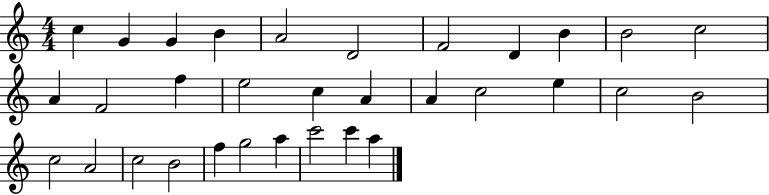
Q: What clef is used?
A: treble